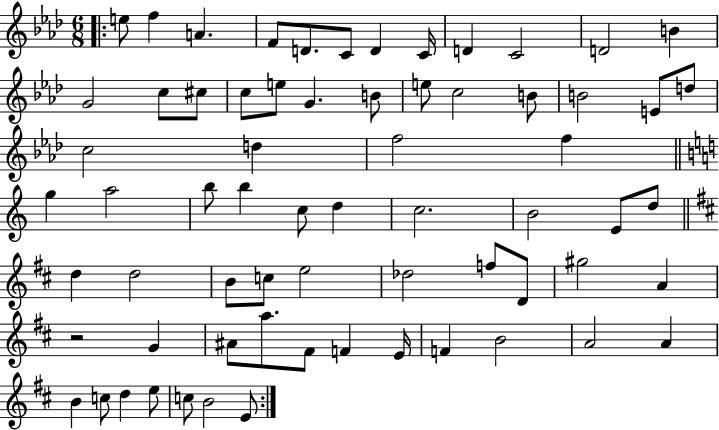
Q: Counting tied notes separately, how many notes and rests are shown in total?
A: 67